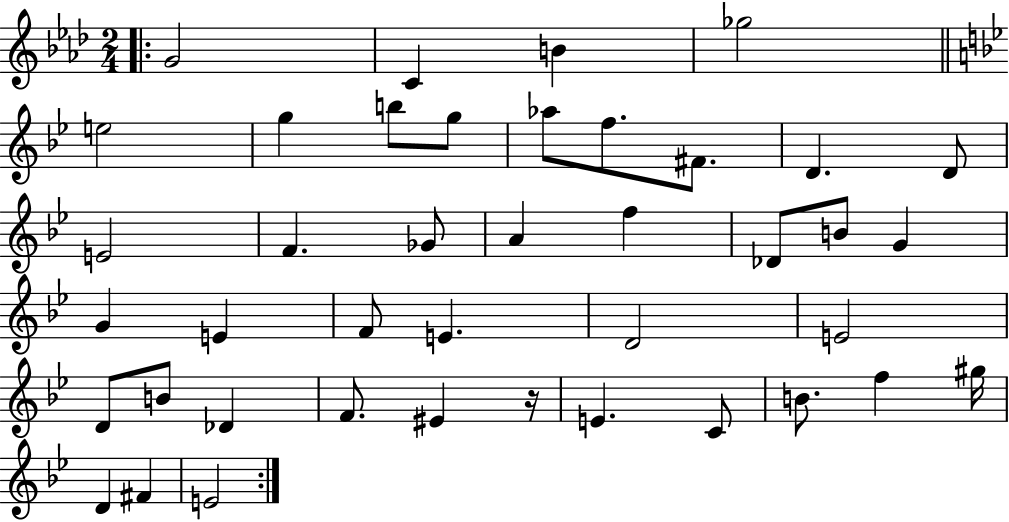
{
  \clef treble
  \numericTimeSignature
  \time 2/4
  \key aes \major
  \repeat volta 2 { \bar ".|:" g'2 | c'4 b'4 | ges''2 | \bar "||" \break \key g \minor e''2 | g''4 b''8 g''8 | aes''8 f''8. fis'8. | d'4. d'8 | \break e'2 | f'4. ges'8 | a'4 f''4 | des'8 b'8 g'4 | \break g'4 e'4 | f'8 e'4. | d'2 | e'2 | \break d'8 b'8 des'4 | f'8. eis'4 r16 | e'4. c'8 | b'8. f''4 gis''16 | \break d'4 fis'4 | e'2 | }
}